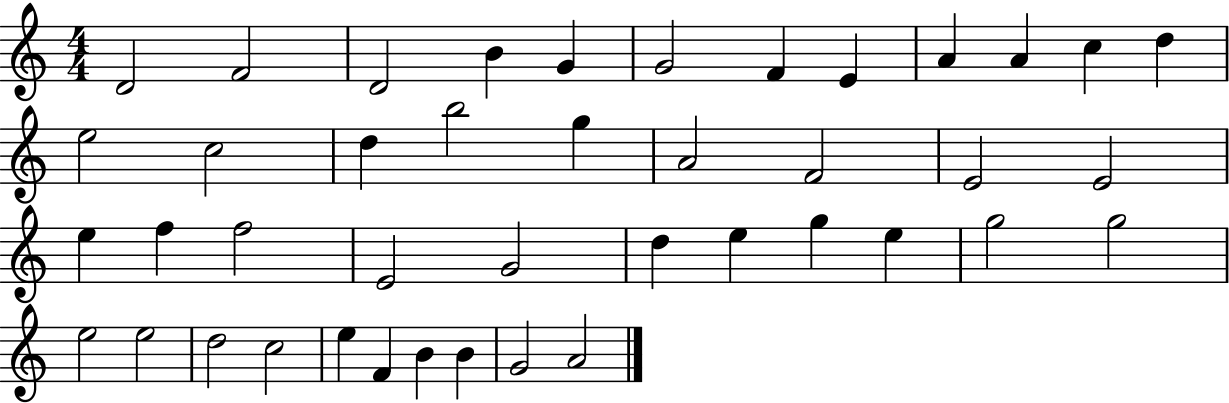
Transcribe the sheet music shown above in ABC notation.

X:1
T:
M:4/4
L:1/8
K:C
D4 F4 | D4 B2 G2 | G4 F2 E2 | A2 A2 c2 d2 |
e4 c4 | d2 b4 g2 | A4 F4 | E4 E4 |
e2 f2 f4 | E4 G4 | d2 e2 g2 e2 | g4 g4 |
e4 e4 | d4 c4 | e2 F2 B2 B2 | G4 A4 |]